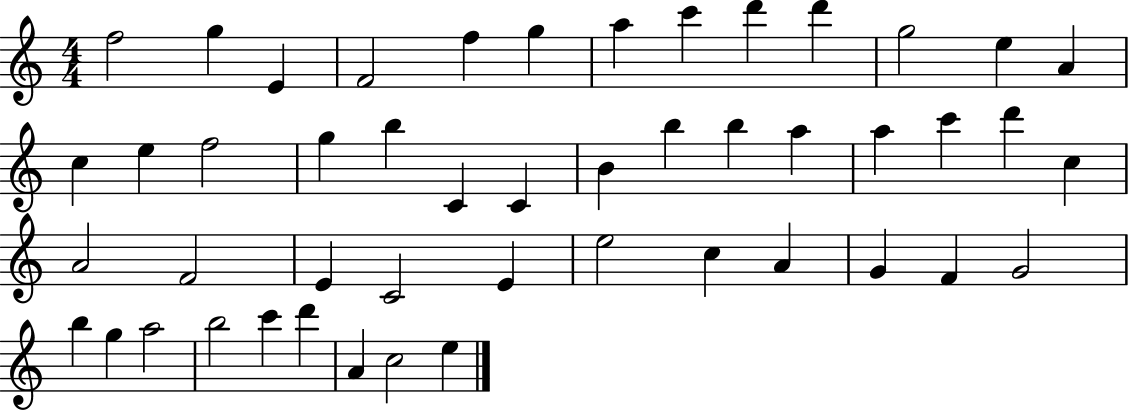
{
  \clef treble
  \numericTimeSignature
  \time 4/4
  \key c \major
  f''2 g''4 e'4 | f'2 f''4 g''4 | a''4 c'''4 d'''4 d'''4 | g''2 e''4 a'4 | \break c''4 e''4 f''2 | g''4 b''4 c'4 c'4 | b'4 b''4 b''4 a''4 | a''4 c'''4 d'''4 c''4 | \break a'2 f'2 | e'4 c'2 e'4 | e''2 c''4 a'4 | g'4 f'4 g'2 | \break b''4 g''4 a''2 | b''2 c'''4 d'''4 | a'4 c''2 e''4 | \bar "|."
}